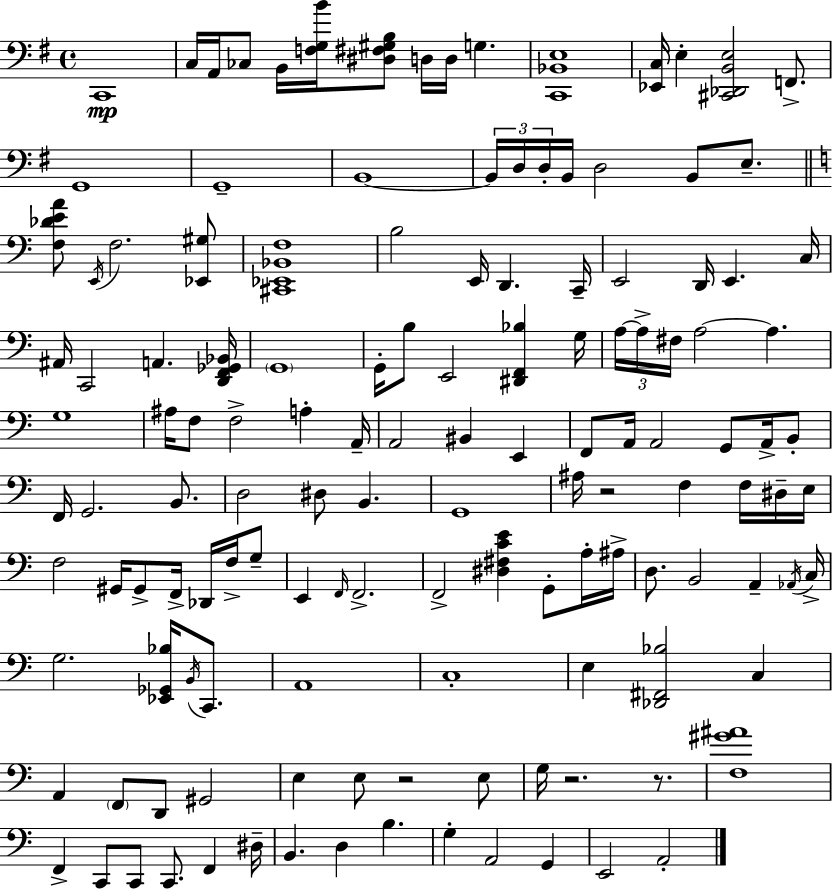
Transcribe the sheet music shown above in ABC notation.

X:1
T:
M:C
L:1/8
K:G clef=bass
!mp!C,,8 | C,/2 A,,/2 _C, B,,/2 [=F,G,B]/2 [^D,^F,^G,B,] =D,/2 =D,/2 =G,3 | [C,,_B,,E,]8 | [_E,,C,]/2 .=E,2 [^C,,_D,,B,,=E,]4 !accent!=F,,3/2 |
G,,8 | !tenuto!G,,8 | B,,8- | (3B,,/2 D,/2 .D,/2 B,,/2 D,4 B,, !tenuto!E,3/2 ||
K:C clef=bass
[F,_DEA] {/E,,/2} F,6 [_E,,^G,] | [^C,,_E,,_B,,F,]8 | B,4 E,,/2 D,,3 !tenuto!C,,/2 | E,,4 D,,/2 E,,3 C,/2 |
^A,,/2 C,,4 =A,,3 [D,,F,,_G,,_B,,]/2 | G,,8 | .G,,/2 B, E,,4 [^D,,F,,_B,]2 G,/2 | (3A,/2- !accent!A,/2 ^F,/2 A,4- A,3 |
G,8 | ^A,/2 F, !accent!F,4 .=A,2 !tenuto!=A,,/2 | A,,4 ^B,,2 E,,2 | F,, A,,/2 A,,4 G,, !accent!A,,/2 .B,, |
F,,/2 G,,6 B,,3/2 | D,4 ^D, B,,3 | G,,8 | ^A,/2 z4 F,2 F,/2 !tenuto!^D,/2 E,/2 |
F,4 ^G,,/2 !accent!^G,, !accent!F,,/2 _D,,/2 !accent!F,/2 !tenuto!=G, | E,,2 {F,,/2} !accent!F,,6 | !accent!F,,4 [^D,^F,CE]2 .G,, .A,/2 !accent!^A,/2 | D,3/2 B,,4 !tenuto!A,,2 {/_A,,/2} !accent!C,/2 |
G,6 [_E,,_G,,_B,]/2 {/=B,,/2} C,,3/2 | A,,8 | .C,8 | E,2 [_D,,^F,,_B,]4 C,2 |
A,,2 F,, D,, ^G,,4 | E,2 E, z4 E, | G,/2 z6 z3/2 | [F,^G^A]8 |
!accent!F,,2 C,, C,, C,,3/2 F,,2 !tenuto!^D,/2 | B,,3 D,2 B,3 | .G,2 A,,4 G,,2 | E,,4 .A,,4 |]